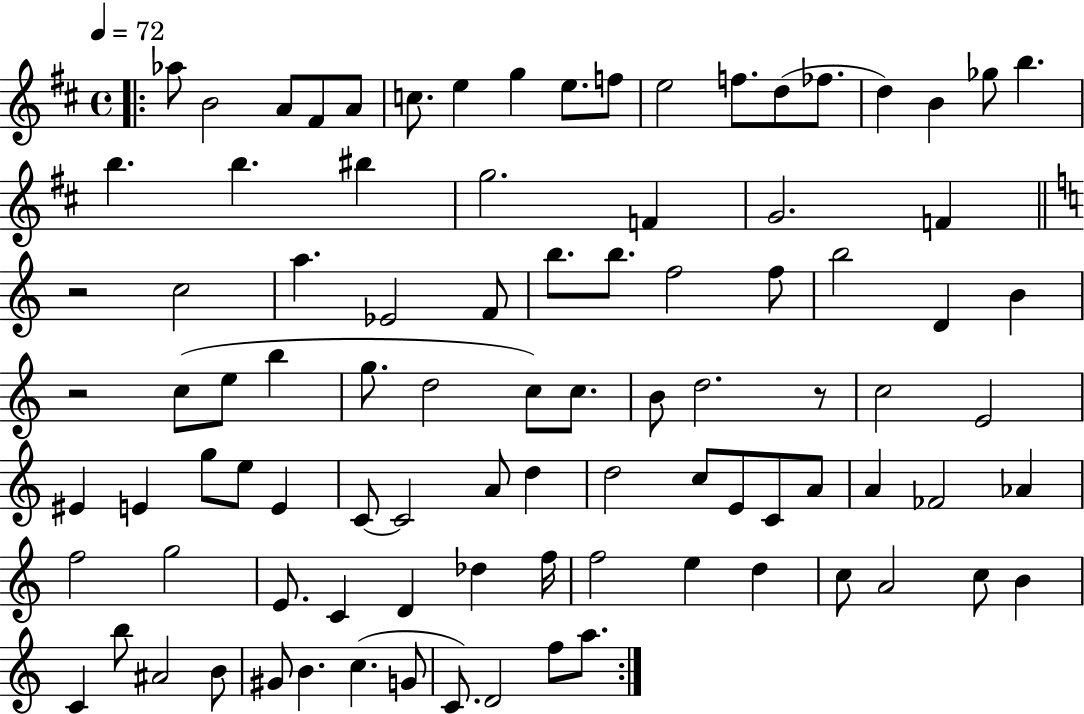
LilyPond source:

{
  \clef treble
  \time 4/4
  \defaultTimeSignature
  \key d \major
  \tempo 4 = 72
  \repeat volta 2 { \bar ".|:" aes''8 b'2 a'8 fis'8 a'8 | c''8. e''4 g''4 e''8. f''8 | e''2 f''8. d''8( fes''8. | d''4) b'4 ges''8 b''4. | \break b''4. b''4. bis''4 | g''2. f'4 | g'2. f'4 | \bar "||" \break \key c \major r2 c''2 | a''4. ees'2 f'8 | b''8. b''8. f''2 f''8 | b''2 d'4 b'4 | \break r2 c''8( e''8 b''4 | g''8. d''2 c''8) c''8. | b'8 d''2. r8 | c''2 e'2 | \break eis'4 e'4 g''8 e''8 e'4 | c'8~ c'2 a'8 d''4 | d''2 c''8 e'8 c'8 a'8 | a'4 fes'2 aes'4 | \break f''2 g''2 | e'8. c'4 d'4 des''4 f''16 | f''2 e''4 d''4 | c''8 a'2 c''8 b'4 | \break c'4 b''8 ais'2 b'8 | gis'8 b'4. c''4.( g'8 | c'8.) d'2 f''8 a''8. | }
}